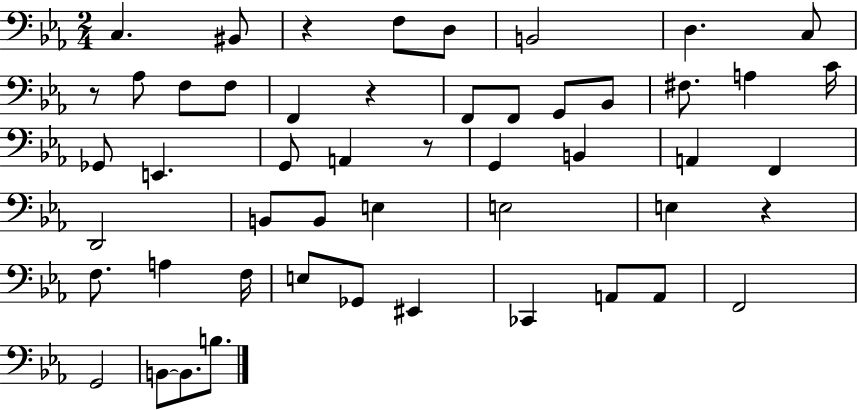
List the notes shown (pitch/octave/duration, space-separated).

C3/q. B#2/e R/q F3/e D3/e B2/h D3/q. C3/e R/e Ab3/e F3/e F3/e F2/q R/q F2/e F2/e G2/e Bb2/e F#3/e. A3/q C4/s Gb2/e E2/q. G2/e A2/q R/e G2/q B2/q A2/q F2/q D2/h B2/e B2/e E3/q E3/h E3/q R/q F3/e. A3/q F3/s E3/e Gb2/e E#2/q Cb2/q A2/e A2/e F2/h G2/h B2/e B2/e. B3/e.